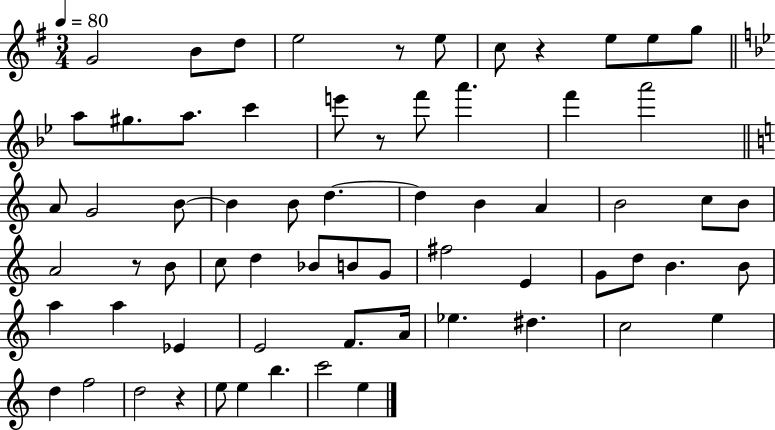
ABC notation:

X:1
T:
M:3/4
L:1/8
Q:1/4=80
K:G
G4 B d | e4 z e | c z2 e e g ||
K:Bb
a ^g3/2 a3/2 c'2 | =e' z f' a'3 | f'2 a'4 ||
K:Am
A G4 B- | B2 B d3- | d2 B2 A2 | B4 c B |
A4 z B | c d2 _B =B G | ^f4 E2 | G d B3 B |
a2 a2 _E2 | E4 F3/2 A/2 | _e3 ^d3 | c4 e2 |
d2 f4 | d4 z2 | e e2 b3 | c'4 e2 |]